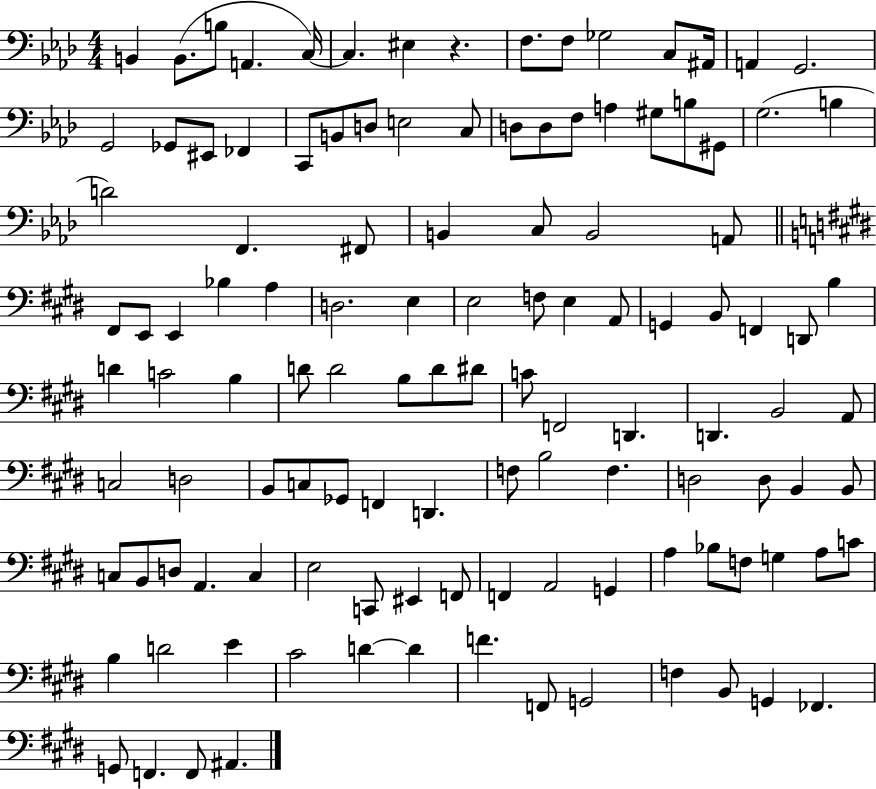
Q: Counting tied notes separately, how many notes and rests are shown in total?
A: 119